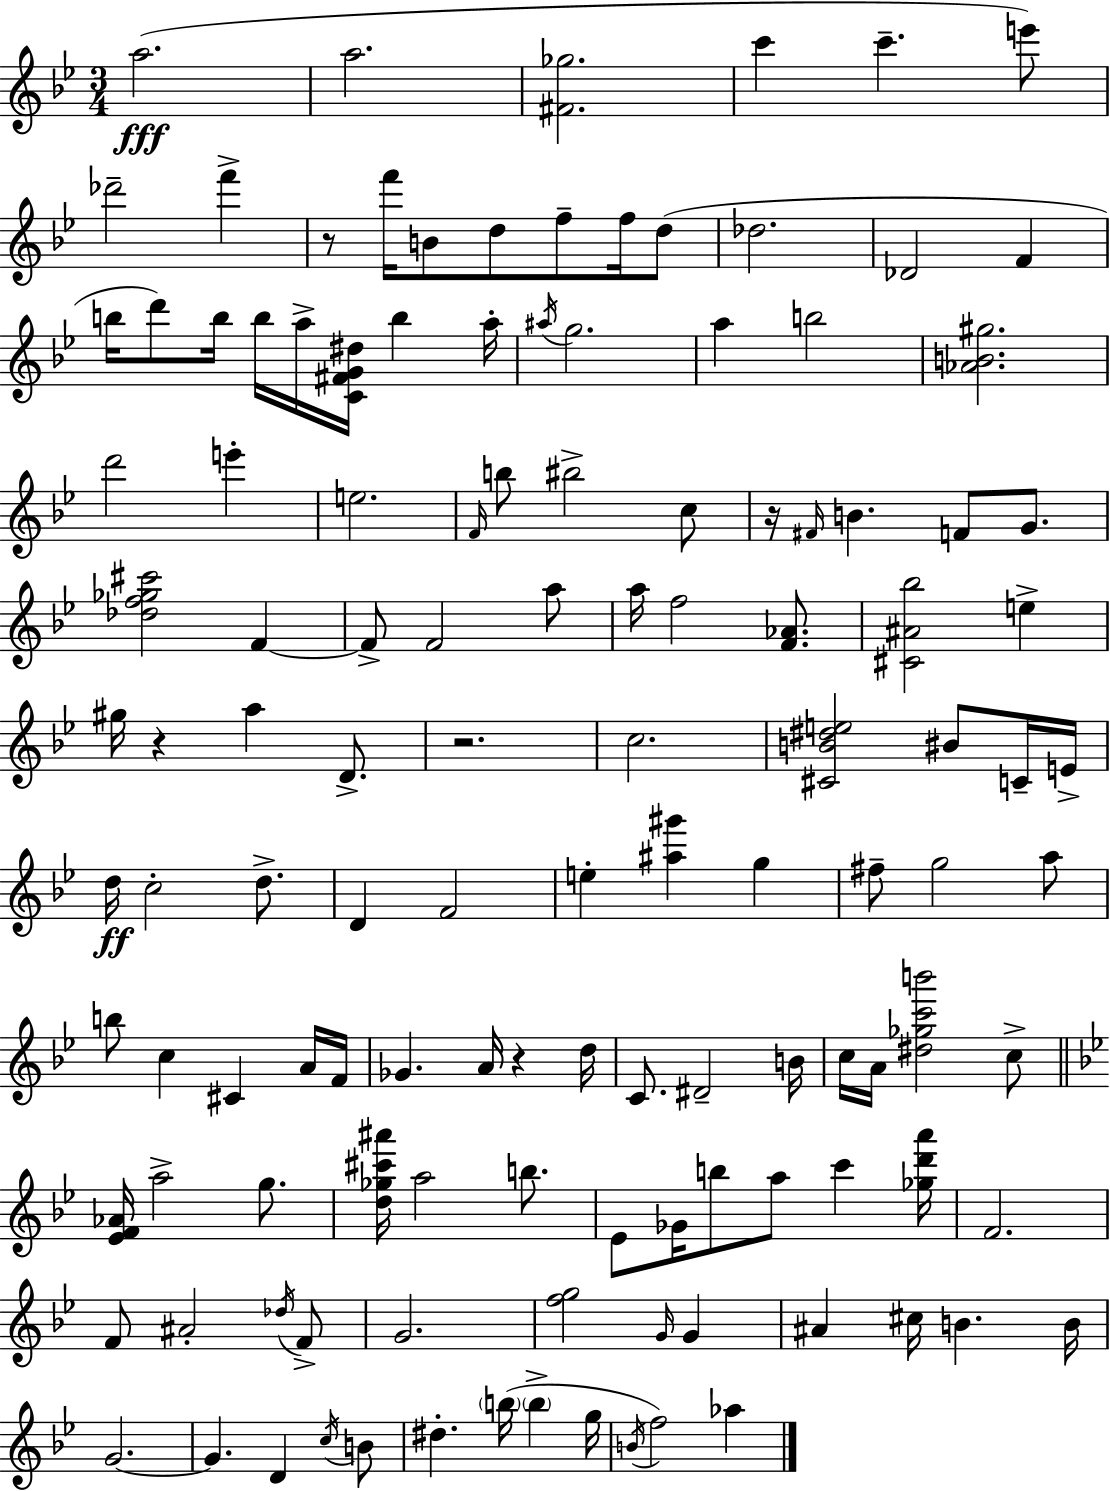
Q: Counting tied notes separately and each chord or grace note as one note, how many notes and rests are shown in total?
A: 127